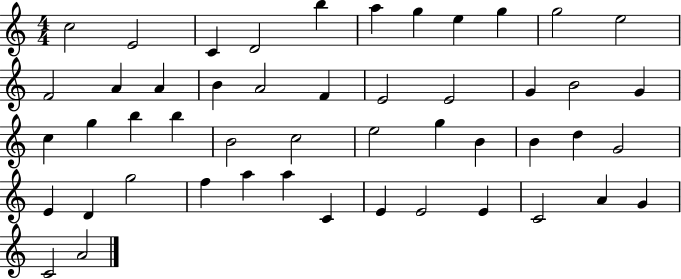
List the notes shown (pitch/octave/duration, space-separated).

C5/h E4/h C4/q D4/h B5/q A5/q G5/q E5/q G5/q G5/h E5/h F4/h A4/q A4/q B4/q A4/h F4/q E4/h E4/h G4/q B4/h G4/q C5/q G5/q B5/q B5/q B4/h C5/h E5/h G5/q B4/q B4/q D5/q G4/h E4/q D4/q G5/h F5/q A5/q A5/q C4/q E4/q E4/h E4/q C4/h A4/q G4/q C4/h A4/h